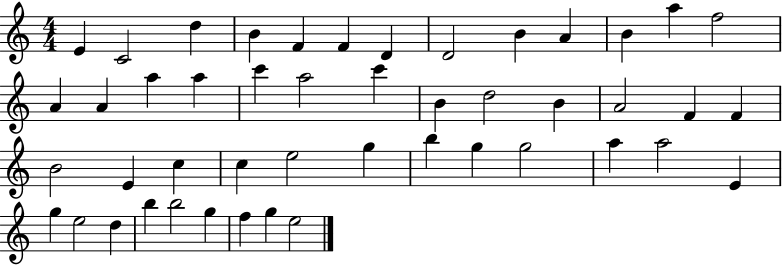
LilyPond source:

{
  \clef treble
  \numericTimeSignature
  \time 4/4
  \key c \major
  e'4 c'2 d''4 | b'4 f'4 f'4 d'4 | d'2 b'4 a'4 | b'4 a''4 f''2 | \break a'4 a'4 a''4 a''4 | c'''4 a''2 c'''4 | b'4 d''2 b'4 | a'2 f'4 f'4 | \break b'2 e'4 c''4 | c''4 e''2 g''4 | b''4 g''4 g''2 | a''4 a''2 e'4 | \break g''4 e''2 d''4 | b''4 b''2 g''4 | f''4 g''4 e''2 | \bar "|."
}